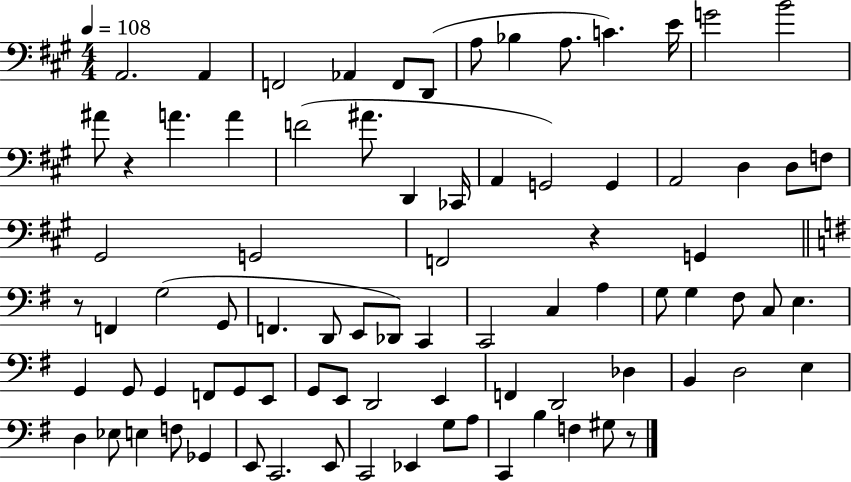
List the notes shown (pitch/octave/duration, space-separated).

A2/h. A2/q F2/h Ab2/q F2/e D2/e A3/e Bb3/q A3/e. C4/q. E4/s G4/h B4/h A#4/e R/q A4/q. A4/q F4/h A#4/e. D2/q Cb2/s A2/q G2/h G2/q A2/h D3/q D3/e F3/e G#2/h G2/h F2/h R/q G2/q R/e F2/q G3/h G2/e F2/q. D2/e E2/e Db2/e C2/q C2/h C3/q A3/q G3/e G3/q F#3/e C3/e E3/q. G2/q G2/e G2/q F2/e G2/e E2/e G2/e E2/e D2/h E2/q F2/q D2/h Db3/q B2/q D3/h E3/q D3/q Eb3/e E3/q F3/e Gb2/q E2/e C2/h. E2/e C2/h Eb2/q G3/e A3/e C2/q B3/q F3/q G#3/e R/e